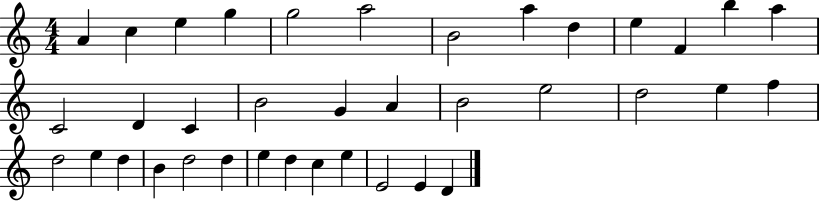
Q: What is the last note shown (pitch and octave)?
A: D4